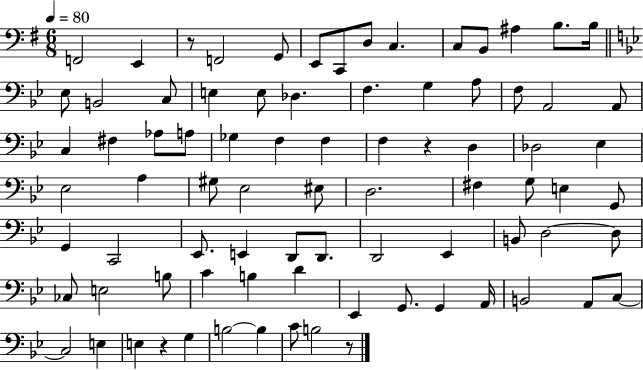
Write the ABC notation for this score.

X:1
T:
M:6/8
L:1/8
Q:1/4=80
K:G clef=bass
=F,,4 E,,2 | z =F,,4 G,, | E,, C,, D, C,3 | C, B,, ^A,2 B,3/2 B,/2 ||
K:Bb clef=bass
E, =B,,4 C, | =E,2 =E, _D,3 | F,3 G,2 A, | F, A,,4 A,, |
C,2 ^F,2 _A, =A, | _G,2 F,2 F,2 | F,2 z2 D,2 | _D,4 E,2 |
E,4 A,2 | ^G, E,4 ^E, | D,6 | ^F,2 G, =E,2 G,, |
G,,2 C,,4 | E,,3/2 =E,,2 D,, D,,3/2 | D,,4 E,,2 | =B,, D,4- D, |
_C, =E,4 =B, | C2 =B,2 D2 | E,,2 G,,3/2 G,,2 A,,/2 | =B,,4 A,, C,- |
C,4 =E,2 | =E,2 z2 G,2 | =B,4- =B,2 | C =B,4 z |]